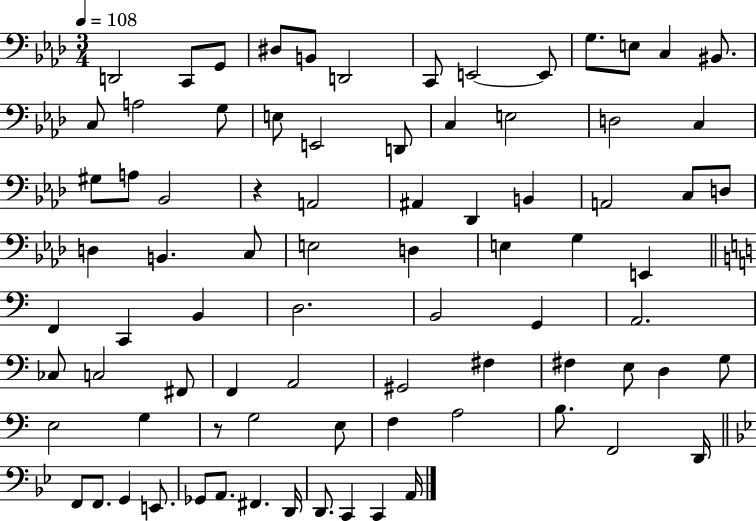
D2/h C2/e G2/e D#3/e B2/e D2/h C2/e E2/h E2/e G3/e. E3/e C3/q B#2/e. C3/e A3/h G3/e E3/e E2/h D2/e C3/q E3/h D3/h C3/q G#3/e A3/e Bb2/h R/q A2/h A#2/q Db2/q B2/q A2/h C3/e D3/e D3/q B2/q. C3/e E3/h D3/q E3/q G3/q E2/q F2/q C2/q B2/q D3/h. B2/h G2/q A2/h. Cb3/e C3/h F#2/e F2/q A2/h G#2/h F#3/q F#3/q E3/e D3/q G3/e E3/h G3/q R/e G3/h E3/e F3/q A3/h B3/e. F2/h D2/s F2/e F2/e. G2/q E2/e. Gb2/e A2/e. F#2/q. D2/s D2/e. C2/q C2/q A2/s